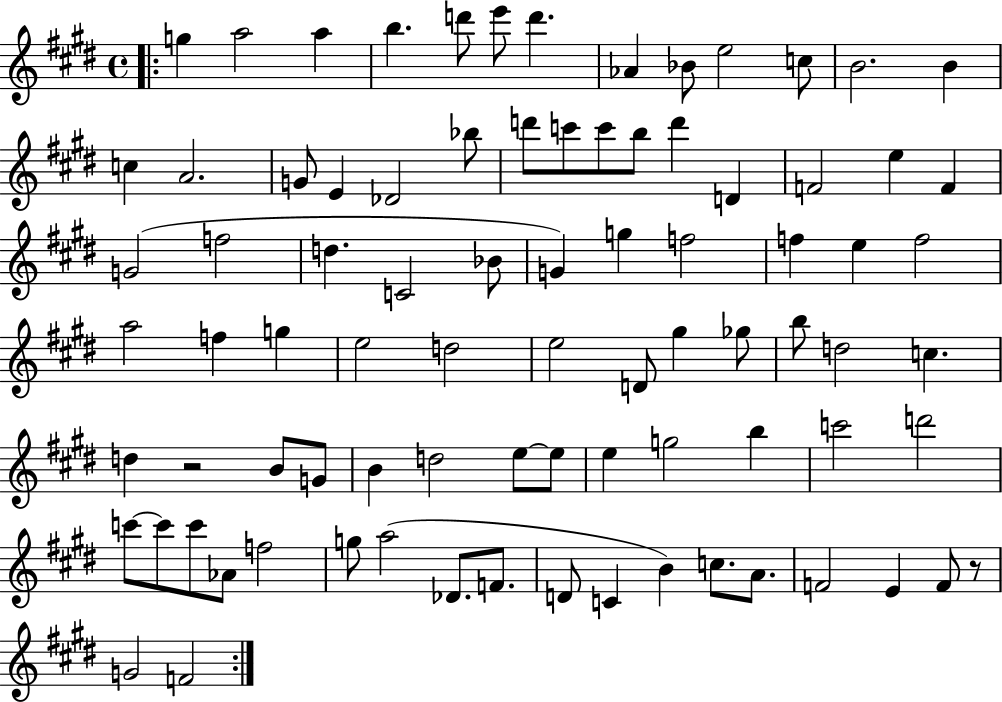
X:1
T:
M:C
L:1/8
K:E
|: =g2 a4 a2 | b3 =d' e' =d'3 | _A2 _B e4 =c | B6 B2 |
=c2 A6 | =G E2 _D4 _b | =d' =c' =c' b =d'2 =D2 | =F4 e2 =F2 |
(=G4 =f4 | =d3 =C4 _B | =G2) =g2 =f4 | =f2 e2 =f4 |
a4 =f2 =g2 | e4 =d4 | e4 =D g2 _g | b =d4 =c3 |
=d2 z4 B =G | B2 =d4 e- e | e2 =g4 b2 | =c'4 =d'4 |
=c'- =c' =c' _A =f4 | =g (a4 _D3/2 =F3/2 | =D =C2 B2) =c3/2 A3/2 | =F4 E2 =F z |
=G4 =F4 :|